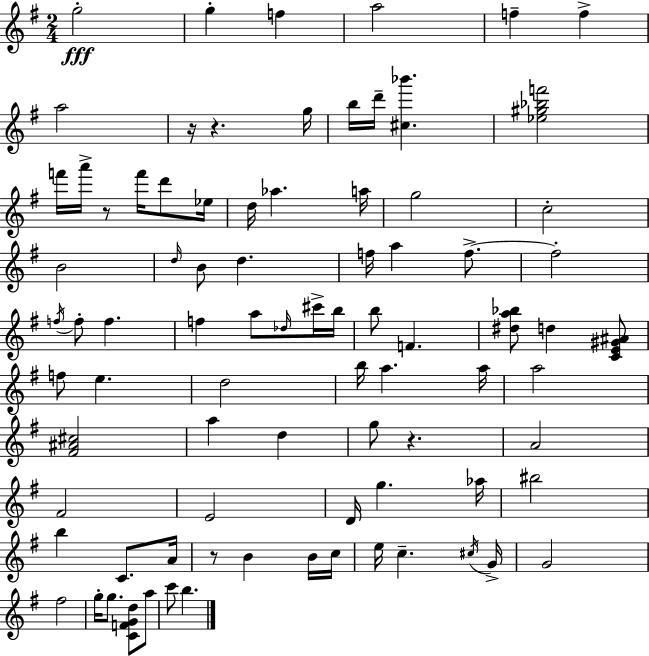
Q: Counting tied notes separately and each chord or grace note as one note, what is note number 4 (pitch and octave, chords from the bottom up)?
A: A5